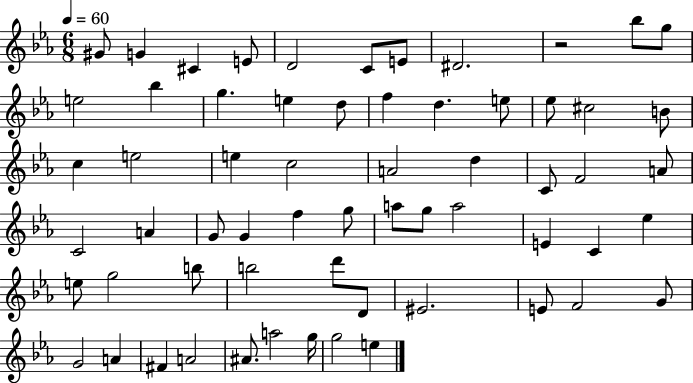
{
  \clef treble
  \numericTimeSignature
  \time 6/8
  \key ees \major
  \tempo 4 = 60
  gis'8 g'4 cis'4 e'8 | d'2 c'8 e'8 | dis'2. | r2 bes''8 g''8 | \break e''2 bes''4 | g''4. e''4 d''8 | f''4 d''4. e''8 | ees''8 cis''2 b'8 | \break c''4 e''2 | e''4 c''2 | a'2 d''4 | c'8 f'2 a'8 | \break c'2 a'4 | g'8 g'4 f''4 g''8 | a''8 g''8 a''2 | e'4 c'4 ees''4 | \break e''8 g''2 b''8 | b''2 d'''8 d'8 | eis'2. | e'8 f'2 g'8 | \break g'2 a'4 | fis'4 a'2 | ais'8. a''2 g''16 | g''2 e''4 | \break \bar "|."
}